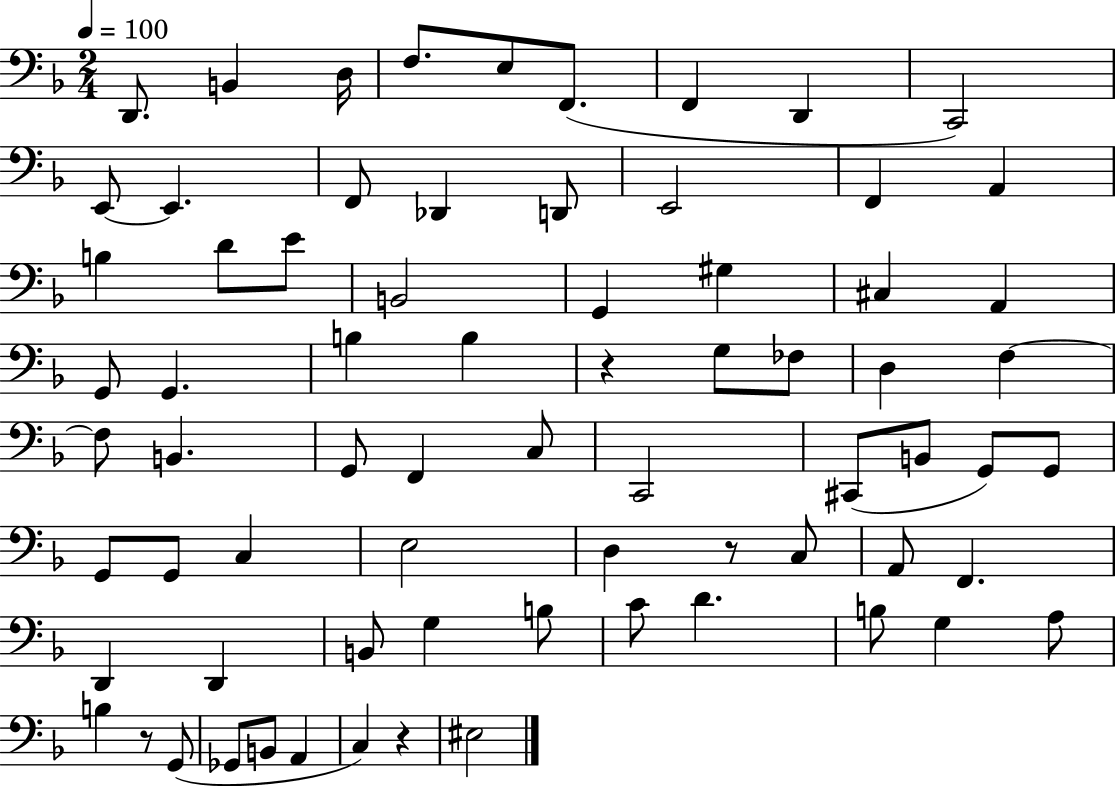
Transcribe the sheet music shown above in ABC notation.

X:1
T:
M:2/4
L:1/8
Q:1/4=100
K:F clef=bass
D,,3/2 =B,,2 D,/2 | F,3/2 E, (F,,3/2 | F,,2 D,,2 | C,,4) |
E,,- E,,3 | F,, _D,,2 =D,, | E,,4 | F,,2 A,,2 |
=B,2 D E | =B,,4 | G,,2 ^G,2 | ^C,2 A,,2 |
G,, G,,3 | =B,2 =B,2 | z2 G, _F, | D,2 F,2- |
F, =B,,3 | G,, F,,2 C, | C,,4 | (^C,, =B,, G,,) G,, |
G,, G,, C,2 | E,4 | D,2 z C, | A,, F,,3 |
D,,2 D,,2 | =B,, G,2 =B, | C D3 | =B, G,2 A, |
=B,2 z (G,, | _G,, =B,, A,,2 | C,2) z2 | ^E,4 |]